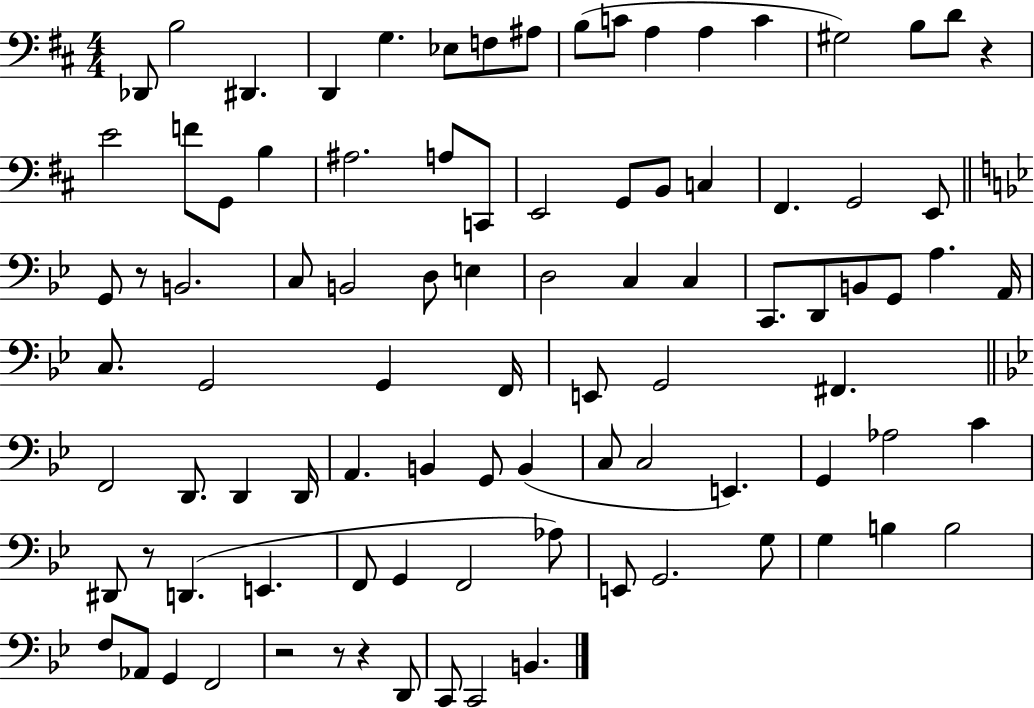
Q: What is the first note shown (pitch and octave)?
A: Db2